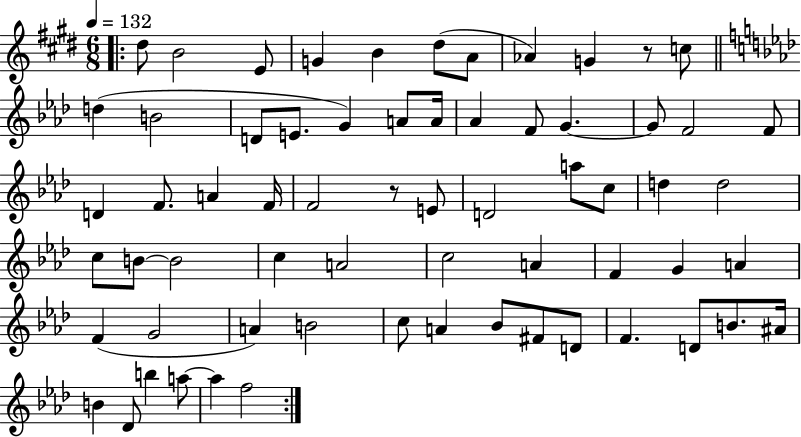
D#5/e B4/h E4/e G4/q B4/q D#5/e A4/e Ab4/q G4/q R/e C5/e D5/q B4/h D4/e E4/e. G4/q A4/e A4/s Ab4/q F4/e G4/q. G4/e F4/h F4/e D4/q F4/e. A4/q F4/s F4/h R/e E4/e D4/h A5/e C5/e D5/q D5/h C5/e B4/e B4/h C5/q A4/h C5/h A4/q F4/q G4/q A4/q F4/q G4/h A4/q B4/h C5/e A4/q Bb4/e F#4/e D4/e F4/q. D4/e B4/e. A#4/s B4/q Db4/e B5/q A5/e A5/q F5/h